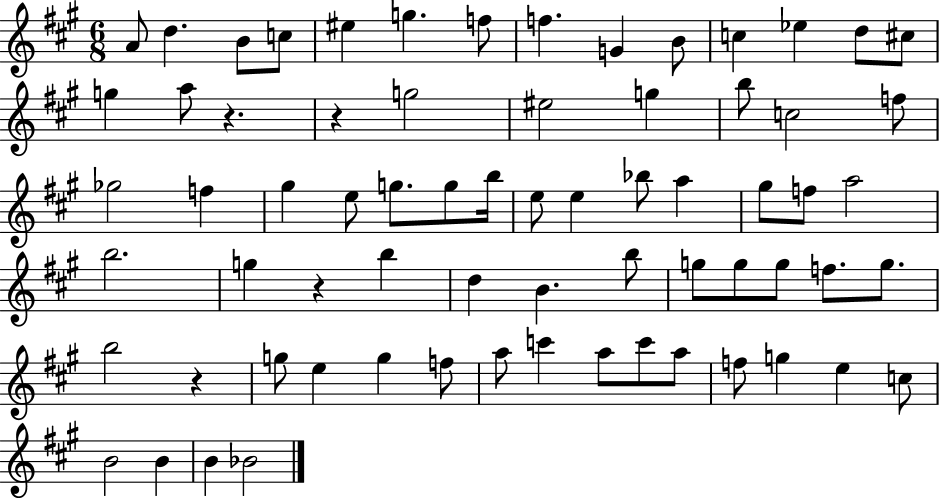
{
  \clef treble
  \numericTimeSignature
  \time 6/8
  \key a \major
  a'8 d''4. b'8 c''8 | eis''4 g''4. f''8 | f''4. g'4 b'8 | c''4 ees''4 d''8 cis''8 | \break g''4 a''8 r4. | r4 g''2 | eis''2 g''4 | b''8 c''2 f''8 | \break ges''2 f''4 | gis''4 e''8 g''8. g''8 b''16 | e''8 e''4 bes''8 a''4 | gis''8 f''8 a''2 | \break b''2. | g''4 r4 b''4 | d''4 b'4. b''8 | g''8 g''8 g''8 f''8. g''8. | \break b''2 r4 | g''8 e''4 g''4 f''8 | a''8 c'''4 a''8 c'''8 a''8 | f''8 g''4 e''4 c''8 | \break b'2 b'4 | b'4 bes'2 | \bar "|."
}